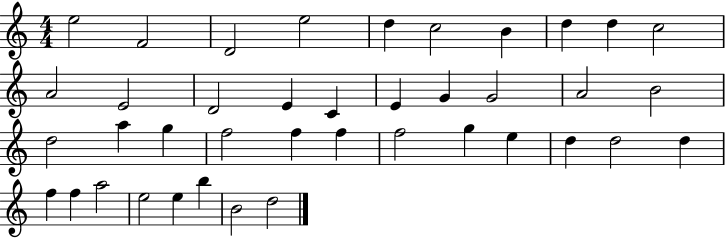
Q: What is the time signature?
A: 4/4